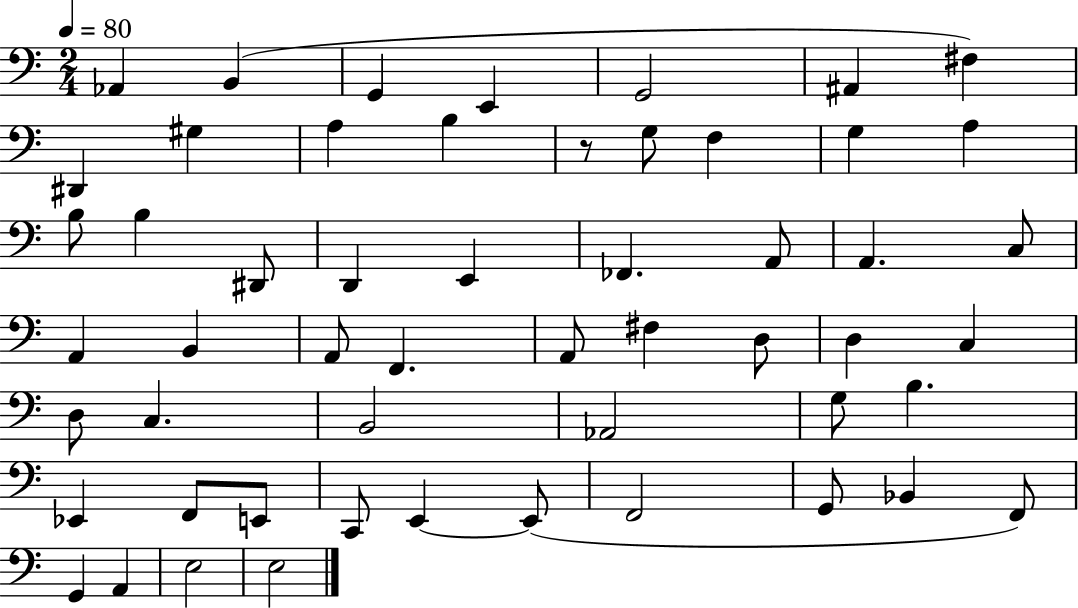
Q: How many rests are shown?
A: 1